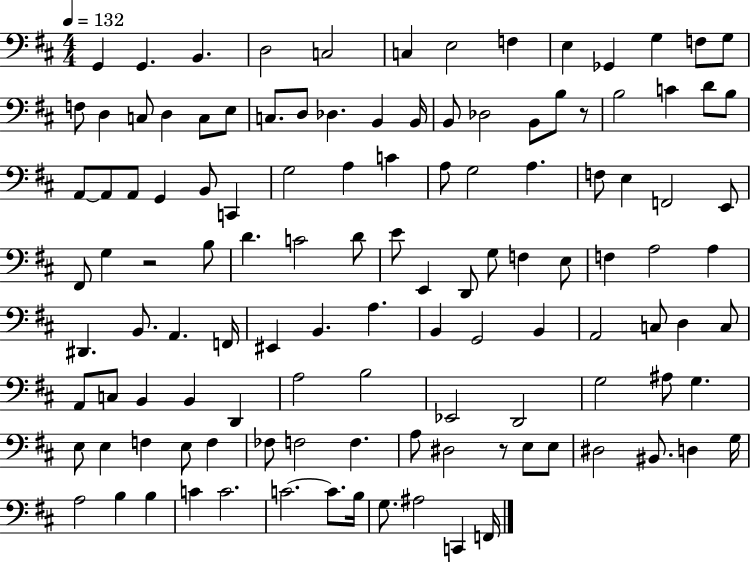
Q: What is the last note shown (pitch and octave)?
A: F2